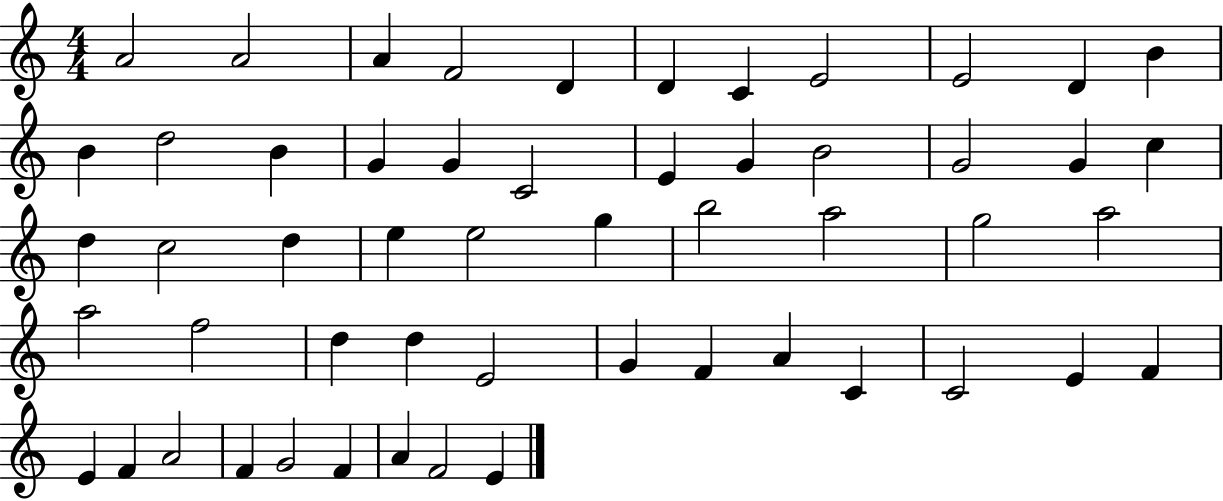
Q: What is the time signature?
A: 4/4